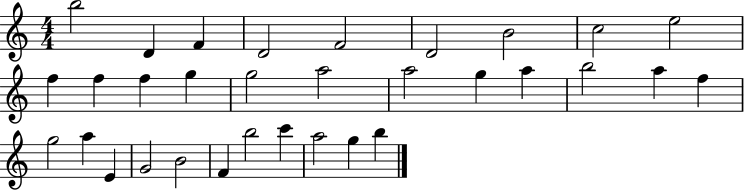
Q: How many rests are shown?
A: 0